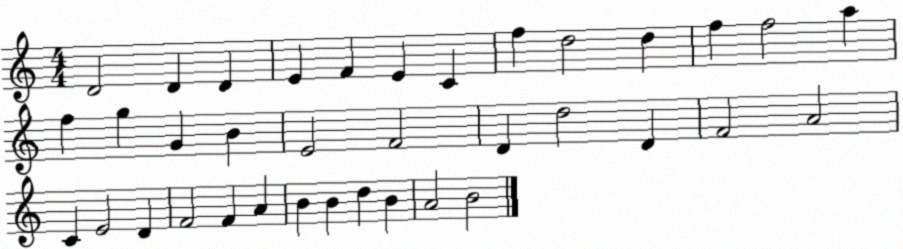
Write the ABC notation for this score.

X:1
T:
M:4/4
L:1/8
K:C
D4 D2 D2 | E2 F2 E2 C2 | f2 d4 d2 | f2 f4 a2 |
f2 g2 G2 B2 | E4 F4 | D2 d4 D2 | F4 A4 |
C2 E4 D2 | F4 F2 A2 | B2 B2 d2 B2 | A4 B4 |]